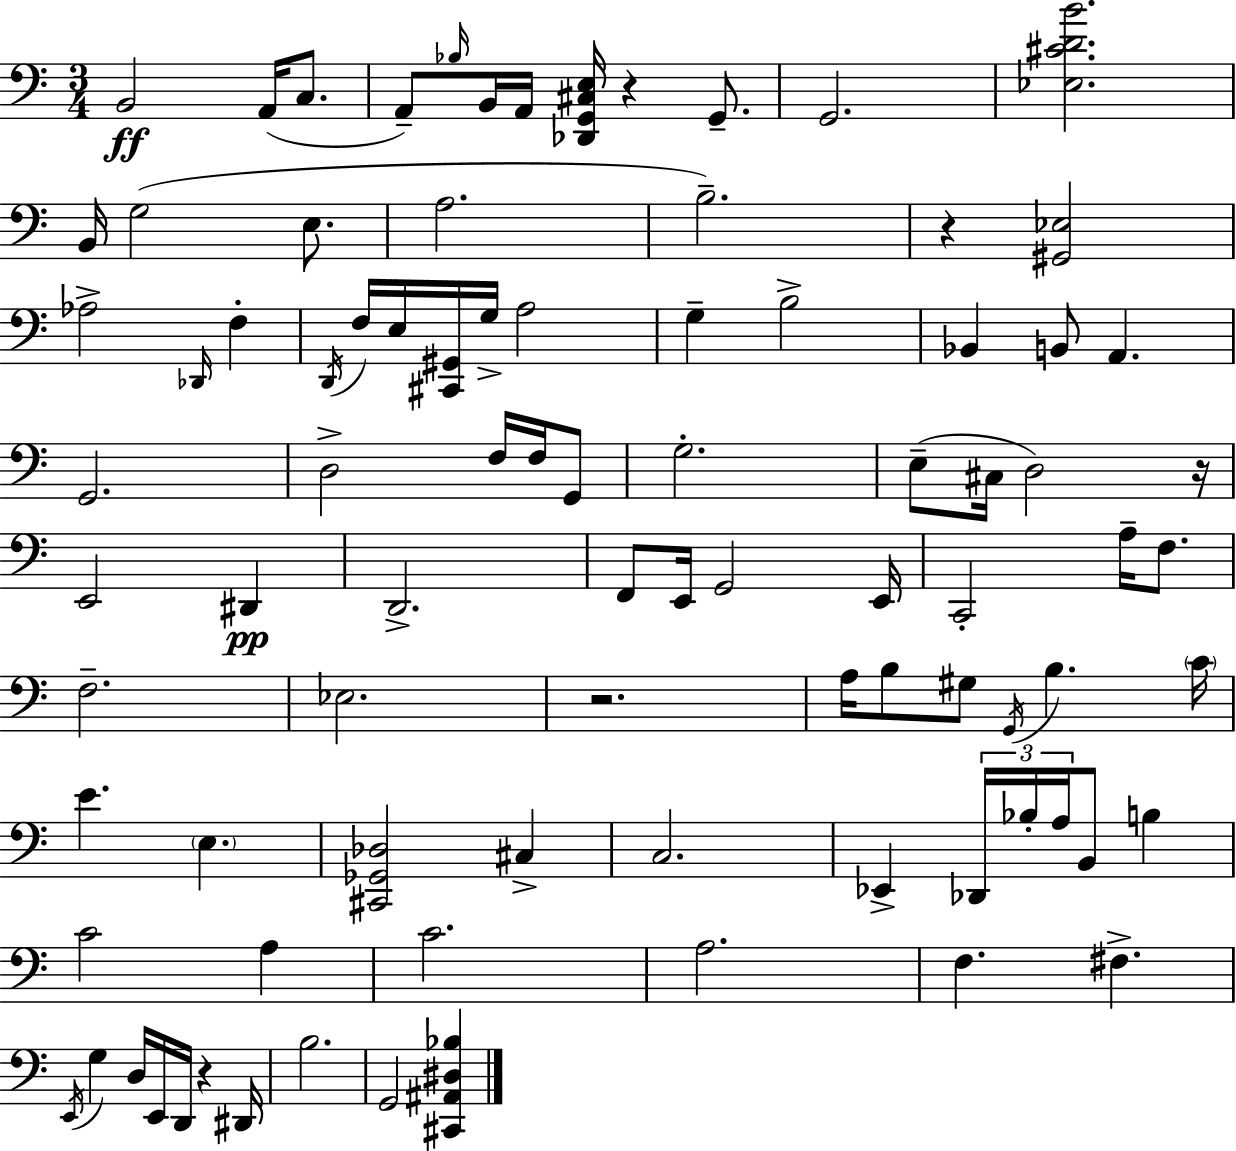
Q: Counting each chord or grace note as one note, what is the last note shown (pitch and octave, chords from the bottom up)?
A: [C#2,A#2,D#3,Bb3]